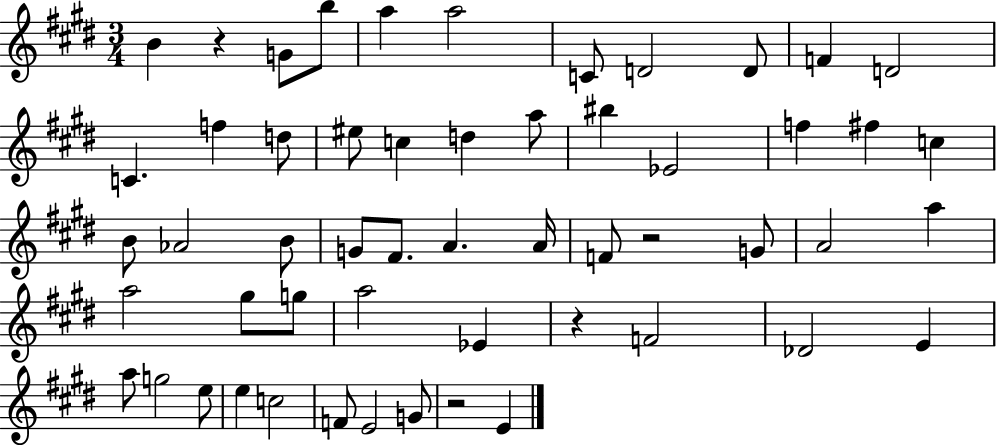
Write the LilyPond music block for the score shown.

{
  \clef treble
  \numericTimeSignature
  \time 3/4
  \key e \major
  b'4 r4 g'8 b''8 | a''4 a''2 | c'8 d'2 d'8 | f'4 d'2 | \break c'4. f''4 d''8 | eis''8 c''4 d''4 a''8 | bis''4 ees'2 | f''4 fis''4 c''4 | \break b'8 aes'2 b'8 | g'8 fis'8. a'4. a'16 | f'8 r2 g'8 | a'2 a''4 | \break a''2 gis''8 g''8 | a''2 ees'4 | r4 f'2 | des'2 e'4 | \break a''8 g''2 e''8 | e''4 c''2 | f'8 e'2 g'8 | r2 e'4 | \break \bar "|."
}